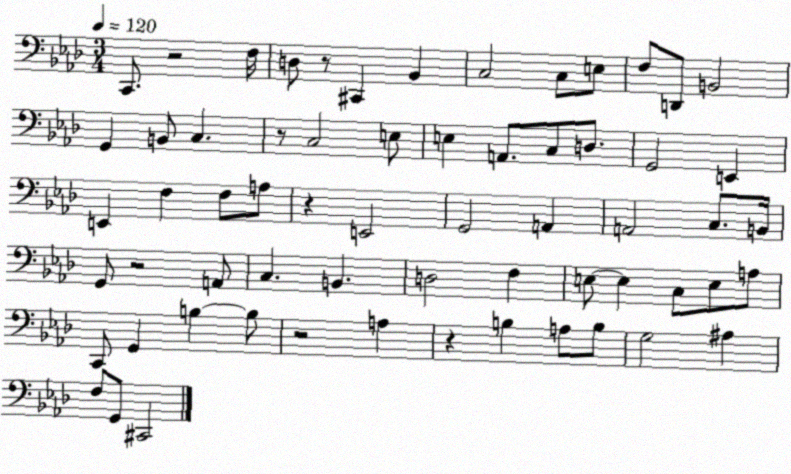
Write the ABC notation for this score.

X:1
T:
M:3/4
L:1/8
Q:1/4=120
K:Ab clef=bass
C,,3/2 z4 F,/2 | =D, z ^C,,2 B,,2 | C,4 C, =E, | F, =D,, =B,,4 |
G,,2 =B,, C,3 | z C,4 =E, | =E,2 =A,,3/2 C, =D,3/2 | G,,4 =E,,2 |
=E,,2 F,2 F, =A, | z2 =E,,4 | G,,4 =A,,2 | =A,,4 C,3/2 =B,,/2 |
G,, z4 =A,, | C,3 =B,,3 | =D,4 F,2 | =E,- =E,2 C, =E, =A, |
C,, G,,2 =B,2- =B, | z4 =A,2 | z2 =B,2 =A, =B, | G,4 ^A,2 |
F, G,, ^C,,4 |]